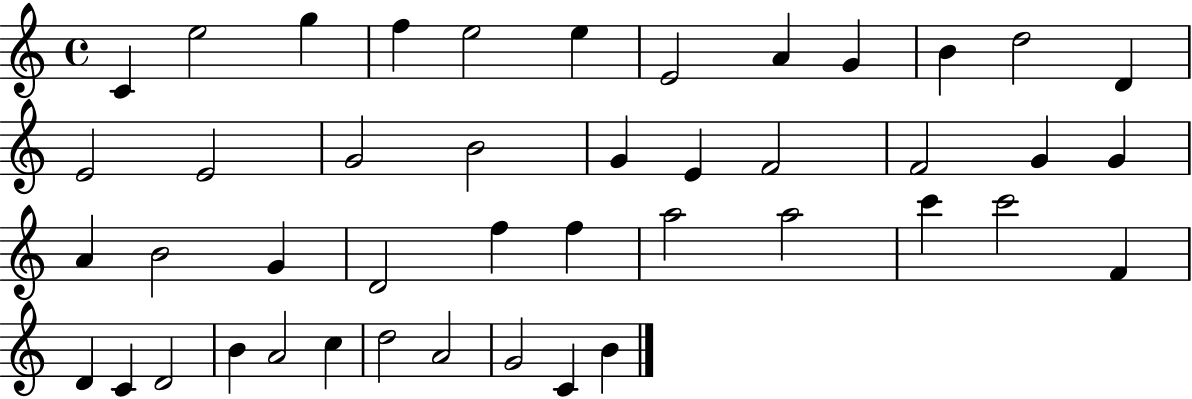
C4/q E5/h G5/q F5/q E5/h E5/q E4/h A4/q G4/q B4/q D5/h D4/q E4/h E4/h G4/h B4/h G4/q E4/q F4/h F4/h G4/q G4/q A4/q B4/h G4/q D4/h F5/q F5/q A5/h A5/h C6/q C6/h F4/q D4/q C4/q D4/h B4/q A4/h C5/q D5/h A4/h G4/h C4/q B4/q